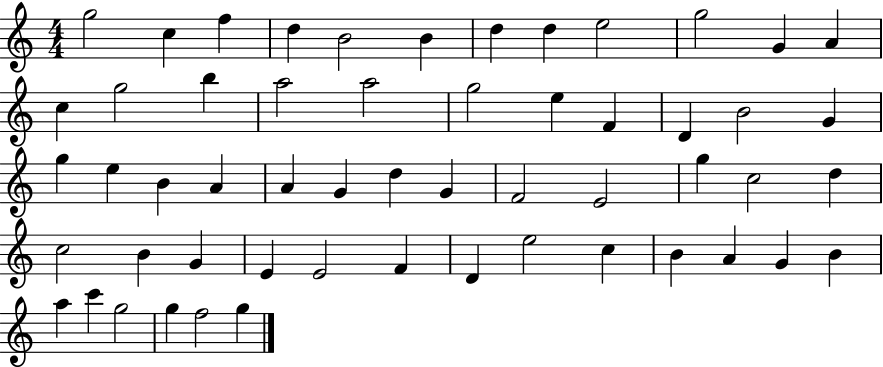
G5/h C5/q F5/q D5/q B4/h B4/q D5/q D5/q E5/h G5/h G4/q A4/q C5/q G5/h B5/q A5/h A5/h G5/h E5/q F4/q D4/q B4/h G4/q G5/q E5/q B4/q A4/q A4/q G4/q D5/q G4/q F4/h E4/h G5/q C5/h D5/q C5/h B4/q G4/q E4/q E4/h F4/q D4/q E5/h C5/q B4/q A4/q G4/q B4/q A5/q C6/q G5/h G5/q F5/h G5/q